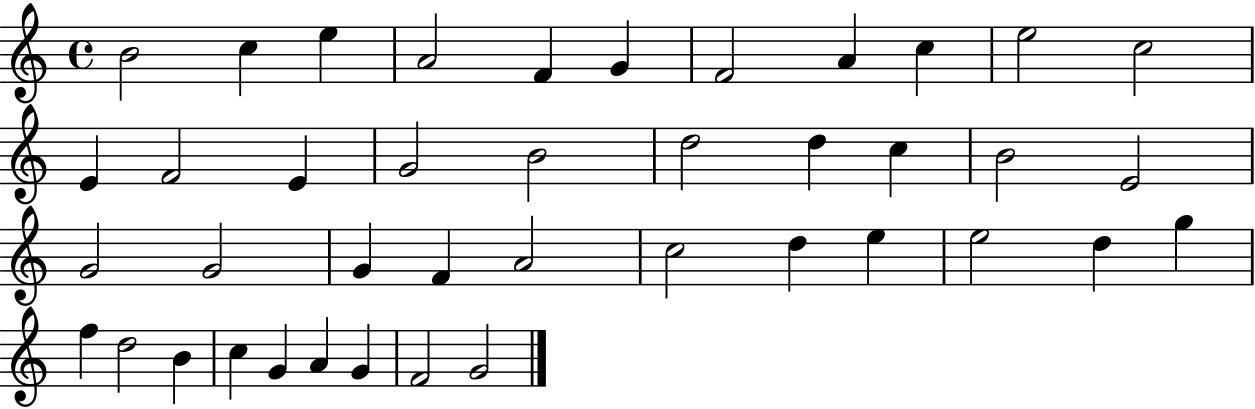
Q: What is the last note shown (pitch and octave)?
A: G4